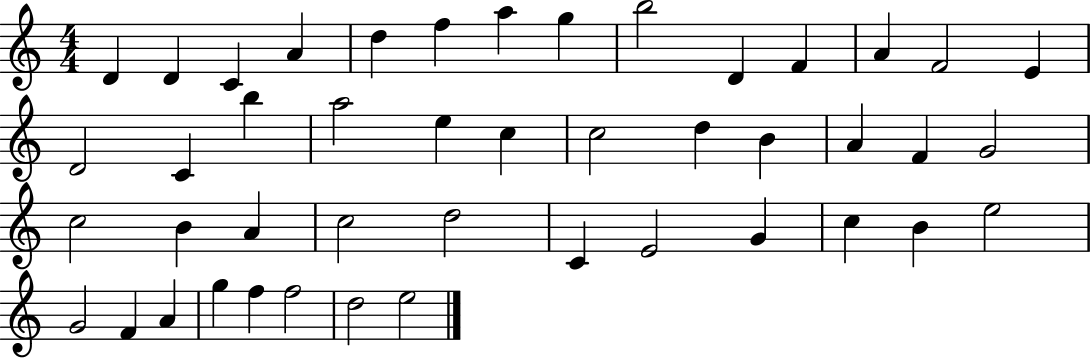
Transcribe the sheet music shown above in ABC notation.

X:1
T:
M:4/4
L:1/8
K:C
D2 D2 C2 A2 | d2 f2 a2 g2 | b4 D2 F2 | A2 F4 E2 |
D4 C2 b2 | a4 e2 c2 | c4 d2 B2 | A2 F2 G4 |
c4 B2 A2 | c4 d4 | C2 E4 G2 | c2 B2 e4 |
G4 F2 A2 | g2 f2 f4 | d4 e4 |]